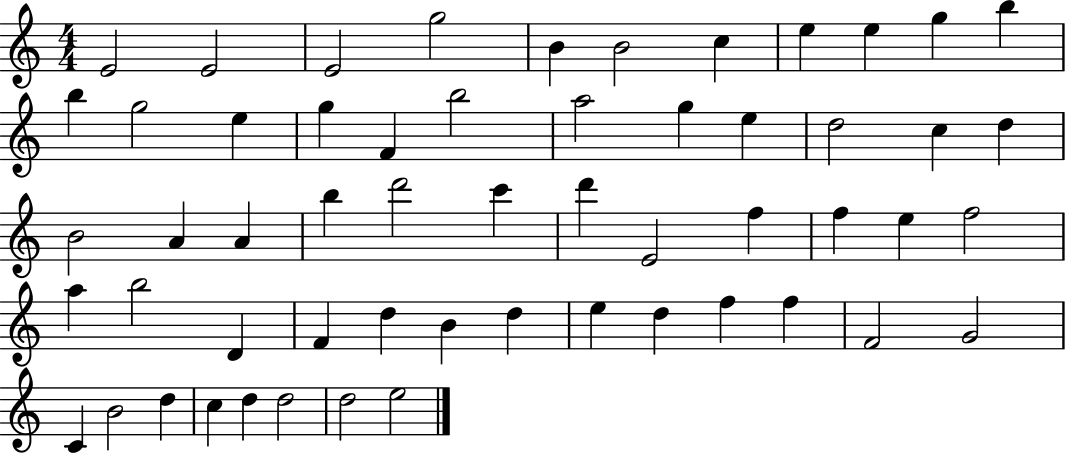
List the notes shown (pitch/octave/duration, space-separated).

E4/h E4/h E4/h G5/h B4/q B4/h C5/q E5/q E5/q G5/q B5/q B5/q G5/h E5/q G5/q F4/q B5/h A5/h G5/q E5/q D5/h C5/q D5/q B4/h A4/q A4/q B5/q D6/h C6/q D6/q E4/h F5/q F5/q E5/q F5/h A5/q B5/h D4/q F4/q D5/q B4/q D5/q E5/q D5/q F5/q F5/q F4/h G4/h C4/q B4/h D5/q C5/q D5/q D5/h D5/h E5/h